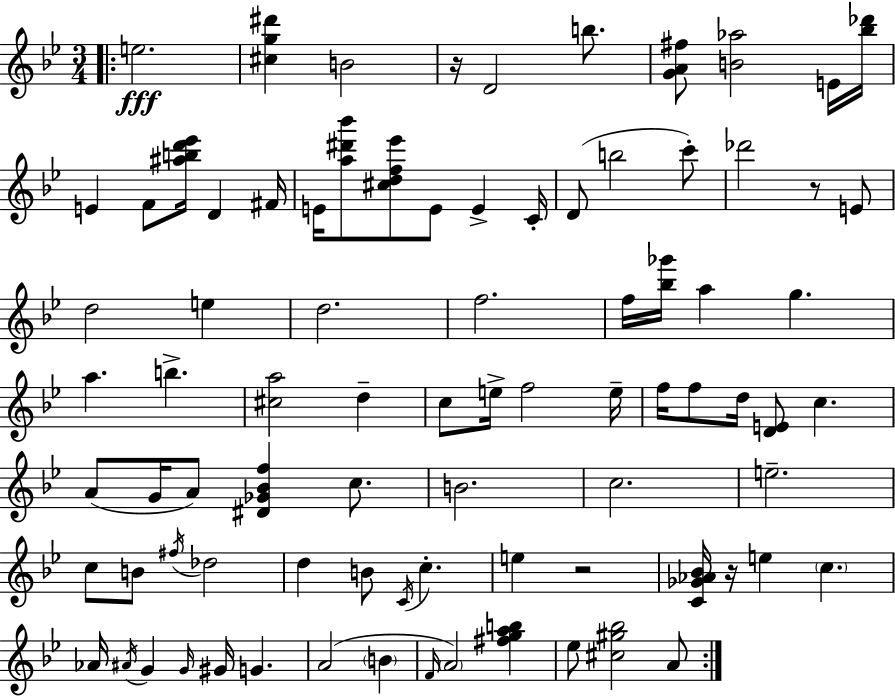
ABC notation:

X:1
T:
M:3/4
L:1/8
K:Bb
|: !fff!=e6 | [^cg^d']2 =B4 | z/2 D4 =b3/2 | [GA^f] [=B_a]4 =E/2 [_b_d']/2 |
=E2 F [^a=bd'_e']/2 D2 ^F/2 | =E/2 [a^d'b'] [^c=df_e'] =E !accent!=E2 .=C/2 | (D =b4 .c') | _d'4 z =E |
d4 =e2 | d6 | f6 | f/2 [b_g']/2 a2 =g3 |
a3 !accent!=b3 | [^ca]4 !tenuto!d2 | c !accent!=e/2 f4 !tenuto!=e/2 | f/2 f d/2 [D=E] c3 |
(A G/2 A) [^D_GBf]2 c3/2 | =B6 | c6 | !tenuto!=e6 |
c =B {/^f/2} _d4 | d2 =B {/C/2} .c3 | =e2 z4 | [C_G_AB]/2 z/2 =e2 c3 |
_A/2 {/^A/2} G2 {G/2} ^G/2 =G3 | (A4 =B2 | {F/2} A4) [^fga=b]2 | e [^c^gb]4 A :|